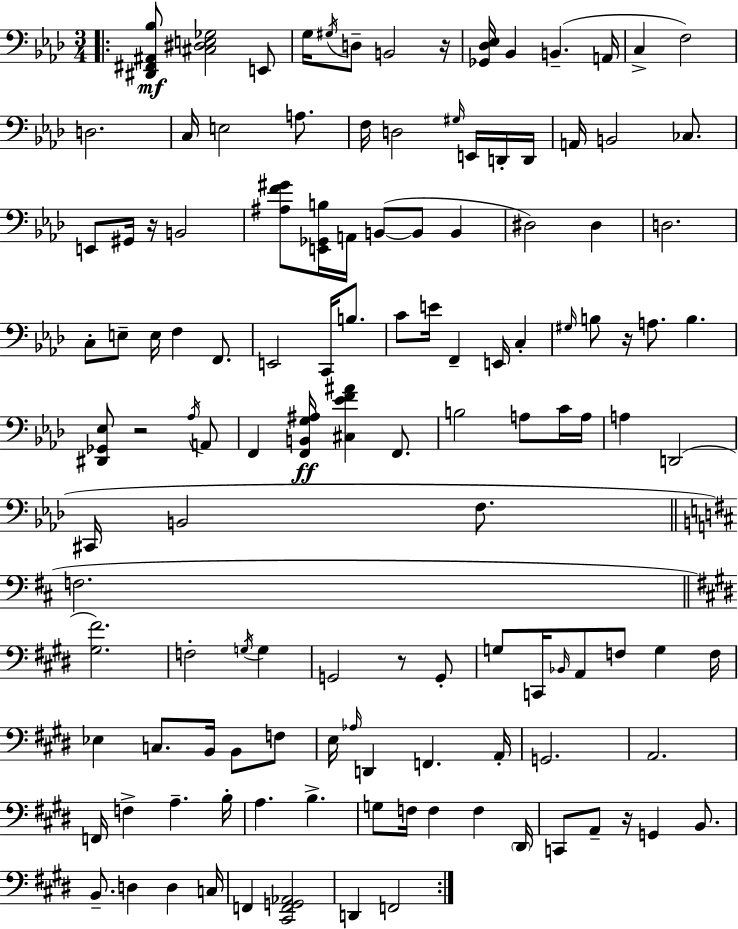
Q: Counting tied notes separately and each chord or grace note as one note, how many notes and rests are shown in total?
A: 126